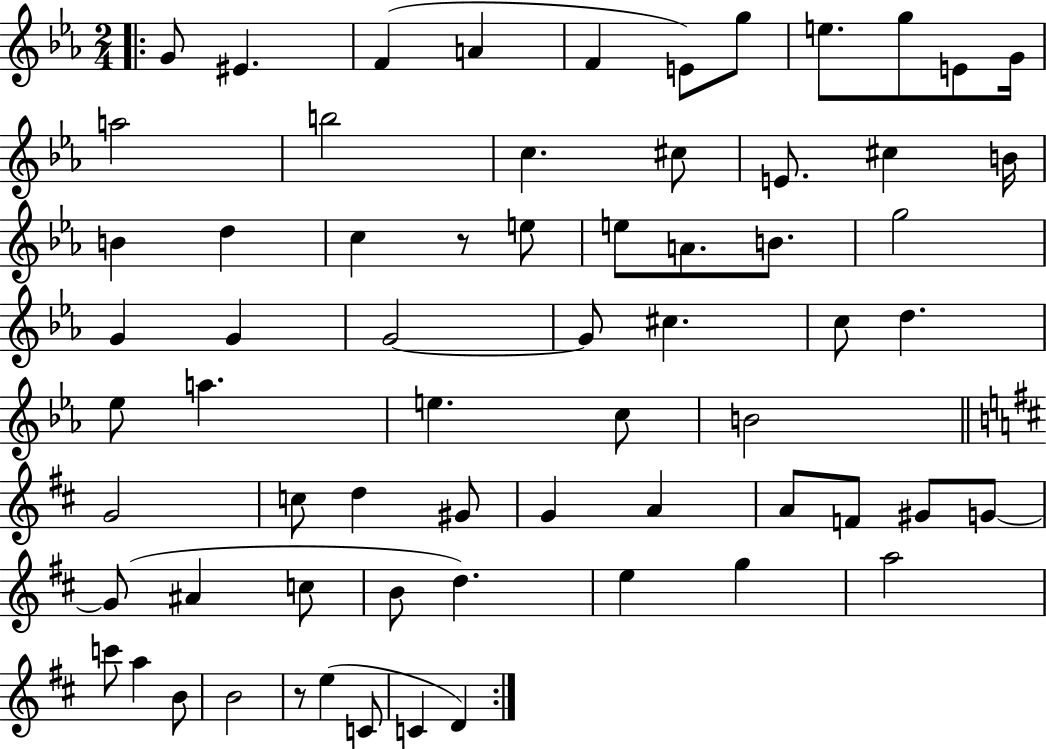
{
  \clef treble
  \numericTimeSignature
  \time 2/4
  \key ees \major
  \repeat volta 2 { \bar ".|:" g'8 eis'4. | f'4( a'4 | f'4 e'8) g''8 | e''8. g''8 e'8 g'16 | \break a''2 | b''2 | c''4. cis''8 | e'8. cis''4 b'16 | \break b'4 d''4 | c''4 r8 e''8 | e''8 a'8. b'8. | g''2 | \break g'4 g'4 | g'2~ | g'8 cis''4. | c''8 d''4. | \break ees''8 a''4. | e''4. c''8 | b'2 | \bar "||" \break \key d \major g'2 | c''8 d''4 gis'8 | g'4 a'4 | a'8 f'8 gis'8 g'8~ | \break g'8( ais'4 c''8 | b'8 d''4.) | e''4 g''4 | a''2 | \break c'''8 a''4 b'8 | b'2 | r8 e''4( c'8 | c'4 d'4) | \break }
}